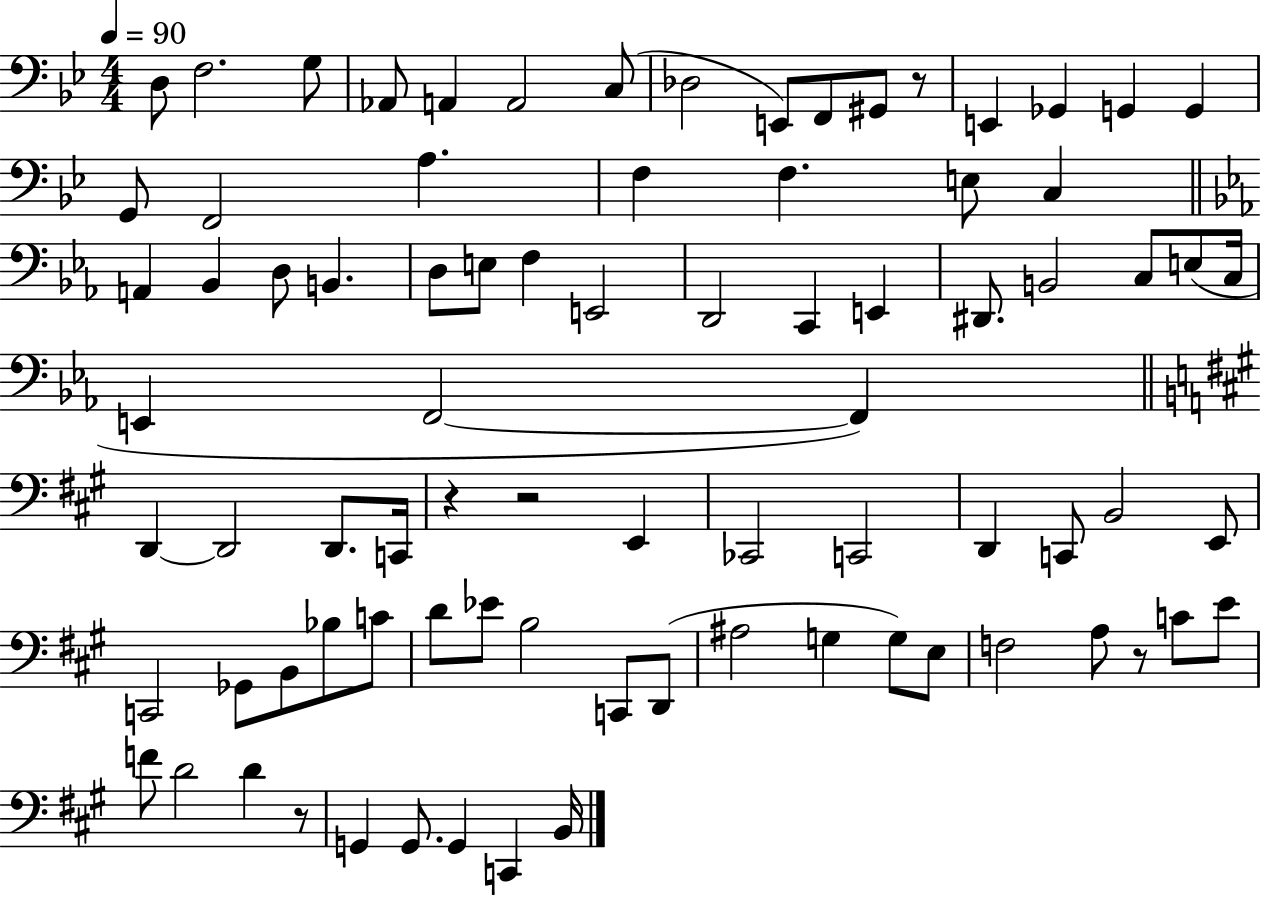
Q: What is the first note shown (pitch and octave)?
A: D3